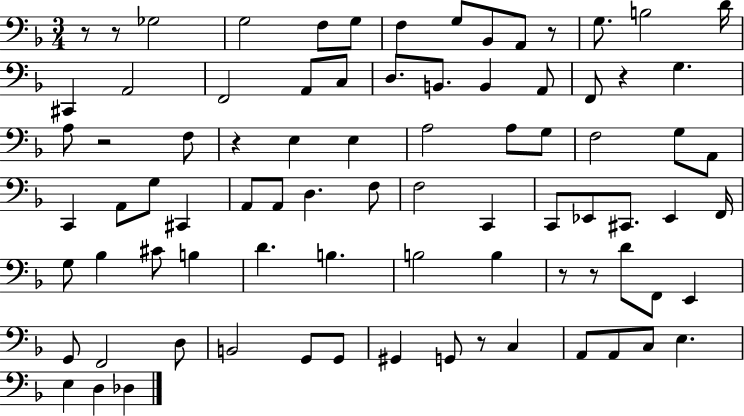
X:1
T:
M:3/4
L:1/8
K:F clef=bass
z z _G,4 | G,4 F, G, | F,2 G, B,, A,, z | G,3/2 =B,4 D/2 |
^C,,2 A,,4 | F,,4 A,, C, | D,3/2 =B,,3/2 =B,,2 A,, | F,, z2 G,3 |
A, z4 F, | z2 E,2 E,2 | A,4 A, G, | F,4 G, A,, |
C,,2 A,, G, ^C,,2 | A,, A,, D,3 F, | F,4 C,,2 | C,, _E,, ^C,,3/2 _E,,2 F,,/2 |
G, B,2 ^C =B,2 | D3 =B,3 | =B,4 =B,2 | z z D F,, E,,2 |
G,, F,,4 D, | =B,,4 G,, G,, | ^G,,2 =G,, z C,2 | A,, A,, C, E,3 |
E,2 D,2 _D,2 |]